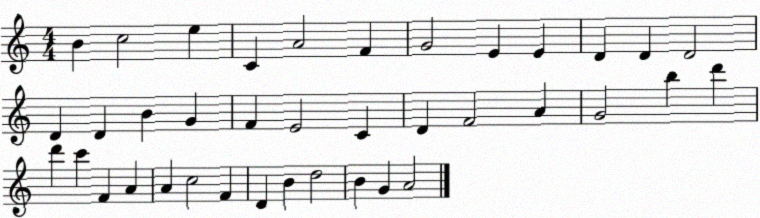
X:1
T:
M:4/4
L:1/8
K:C
B2 c4 e2 | C2 A4 F2 | G4 E2 E2 | D2 D2 D4 |
D2 D2 B2 G2 | F2 E4 C2 | D2 F4 A2 | G4 b2 d'2 |
d'2 c'2 F2 A2 | A2 c4 F2 | D2 B2 d4 | B2 G2 A4 |]